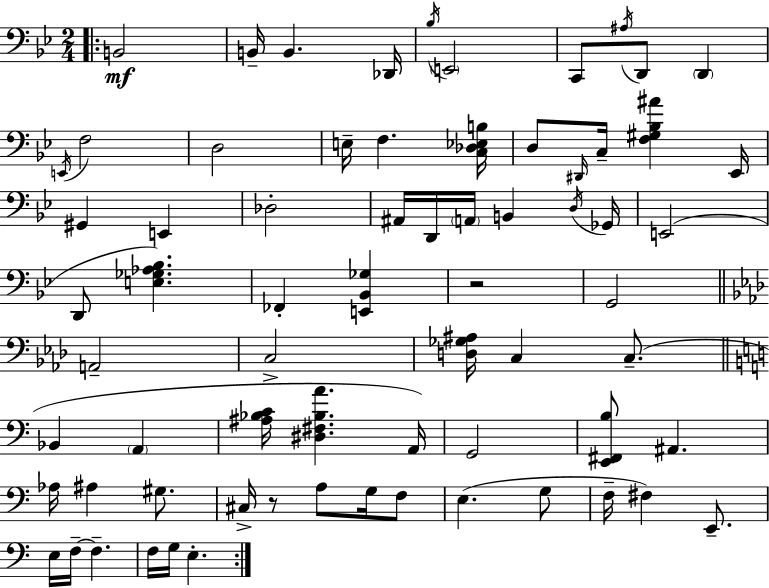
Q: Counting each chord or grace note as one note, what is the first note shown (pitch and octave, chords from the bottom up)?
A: B2